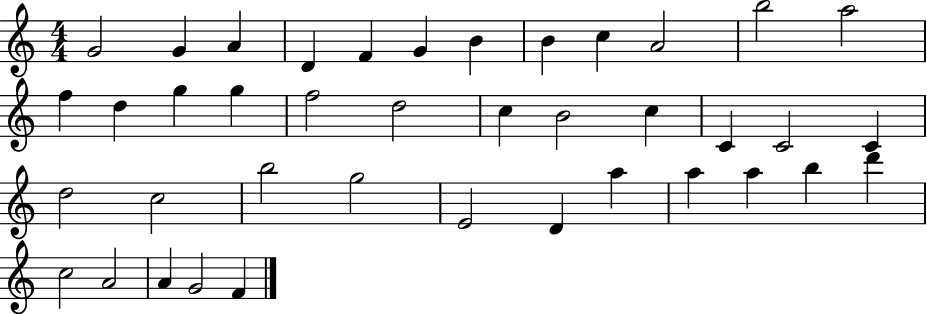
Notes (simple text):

G4/h G4/q A4/q D4/q F4/q G4/q B4/q B4/q C5/q A4/h B5/h A5/h F5/q D5/q G5/q G5/q F5/h D5/h C5/q B4/h C5/q C4/q C4/h C4/q D5/h C5/h B5/h G5/h E4/h D4/q A5/q A5/q A5/q B5/q D6/q C5/h A4/h A4/q G4/h F4/q